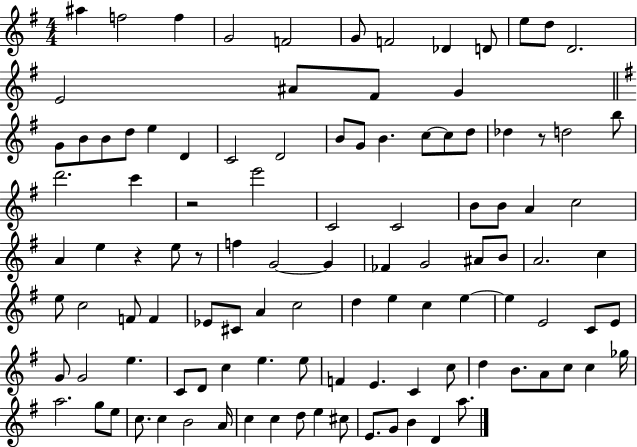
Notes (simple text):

A#5/q F5/h F5/q G4/h F4/h G4/e F4/h Db4/q D4/e E5/e D5/e D4/h. E4/h A#4/e F#4/e G4/q G4/e B4/e B4/e D5/e E5/q D4/q C4/h D4/h B4/e G4/e B4/q. C5/e C5/e D5/e Db5/q R/e D5/h B5/e D6/h. C6/q R/h E6/h C4/h C4/h B4/e B4/e A4/q C5/h A4/q E5/q R/q E5/e R/e F5/q G4/h G4/q Fb4/q G4/h A#4/e B4/e A4/h. C5/q E5/e C5/h F4/e F4/q Eb4/e C#4/e A4/q C5/h D5/q E5/q C5/q E5/q E5/q E4/h C4/e E4/e G4/e G4/h E5/q. C4/e D4/e C5/q E5/q. E5/e F4/q E4/q. C4/q C5/e D5/q B4/e. A4/e C5/e C5/q Gb5/s A5/h. G5/e E5/e C5/e. C5/q B4/h A4/s C5/q C5/q D5/e E5/q C#5/e E4/e. G4/e B4/q D4/q A5/e.